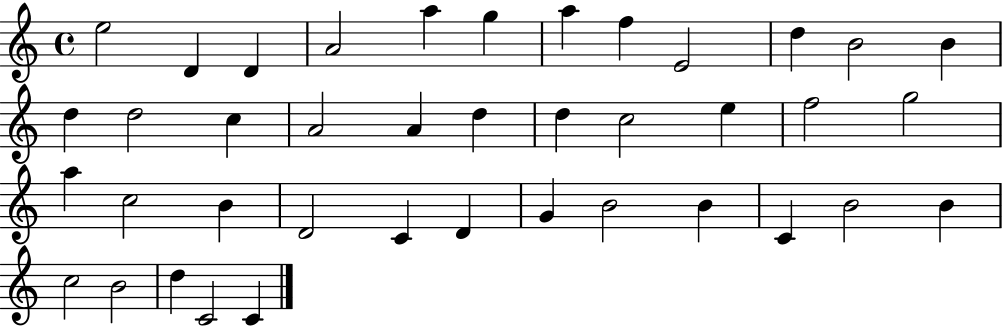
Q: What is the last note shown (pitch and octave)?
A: C4